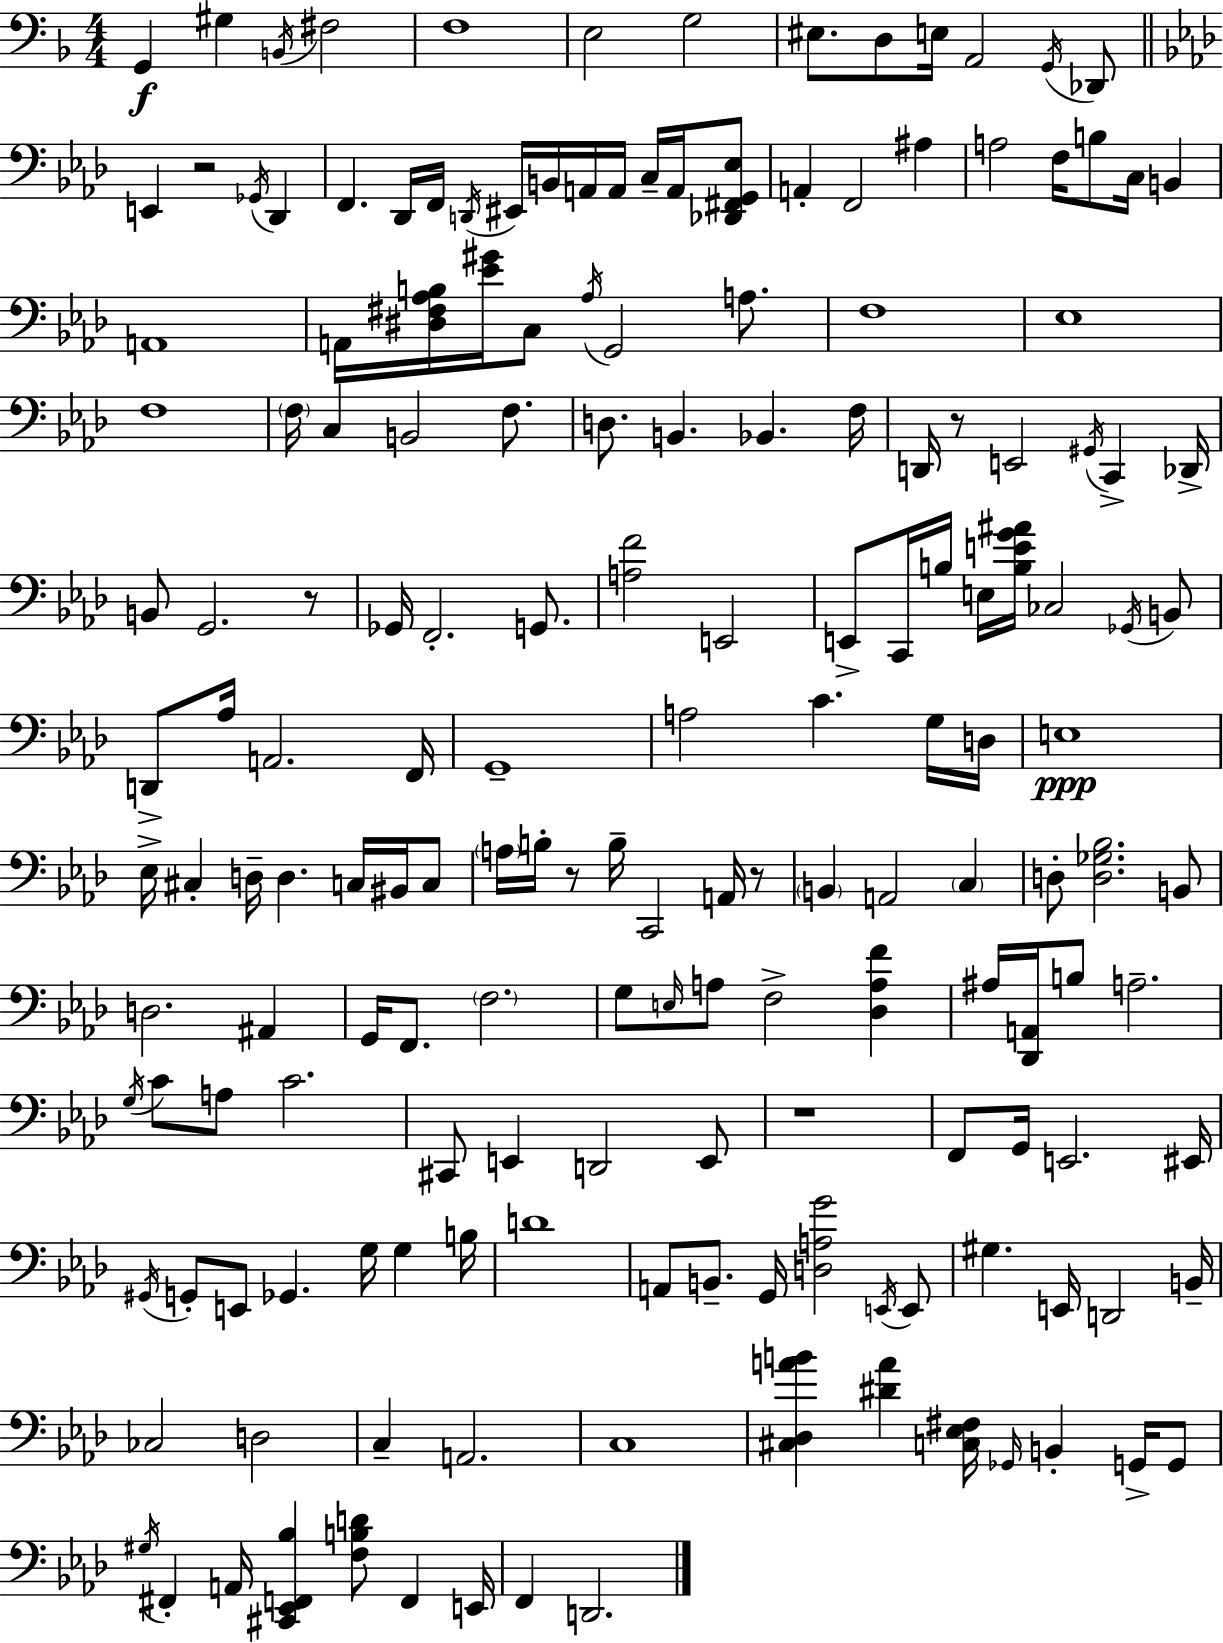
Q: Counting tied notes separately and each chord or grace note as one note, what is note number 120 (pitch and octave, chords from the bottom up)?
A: C4